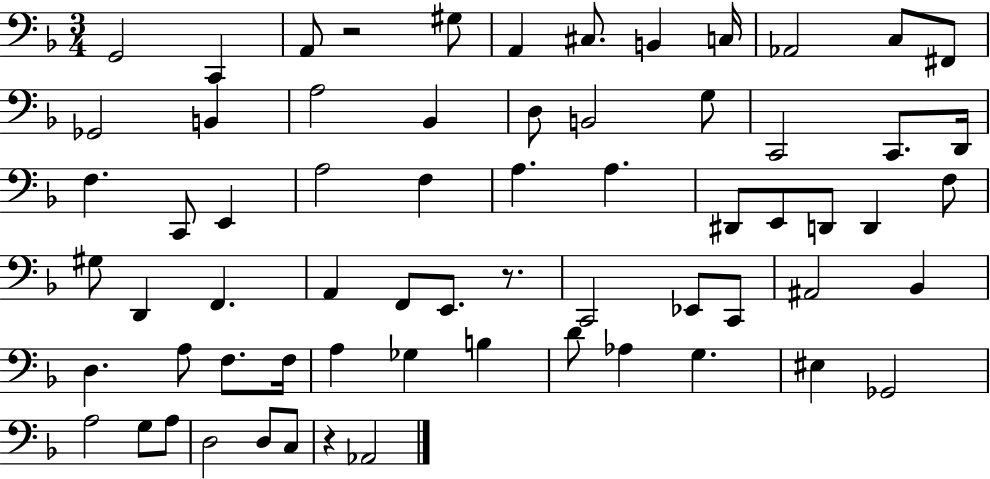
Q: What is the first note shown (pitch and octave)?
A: G2